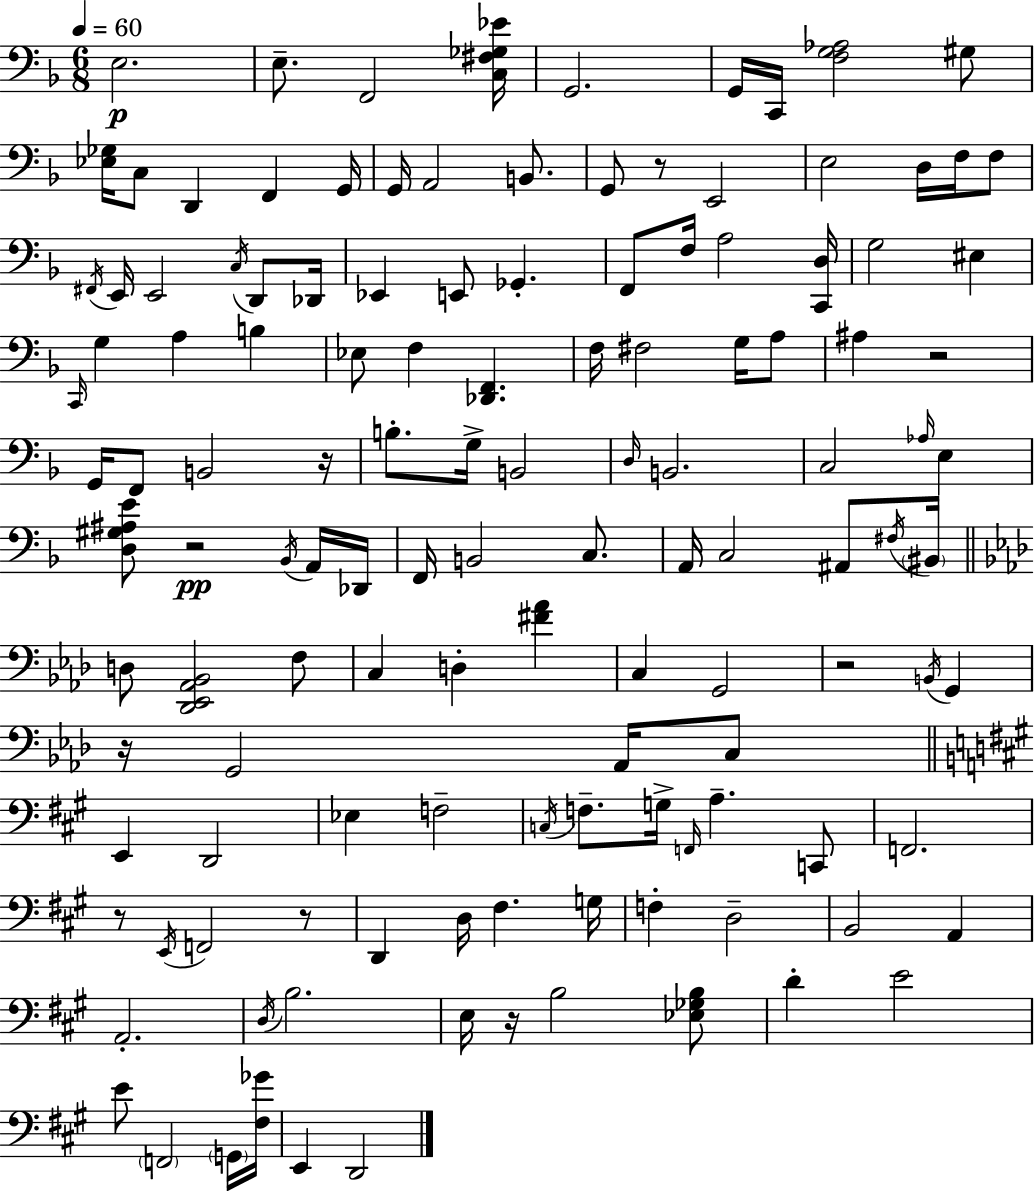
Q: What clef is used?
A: bass